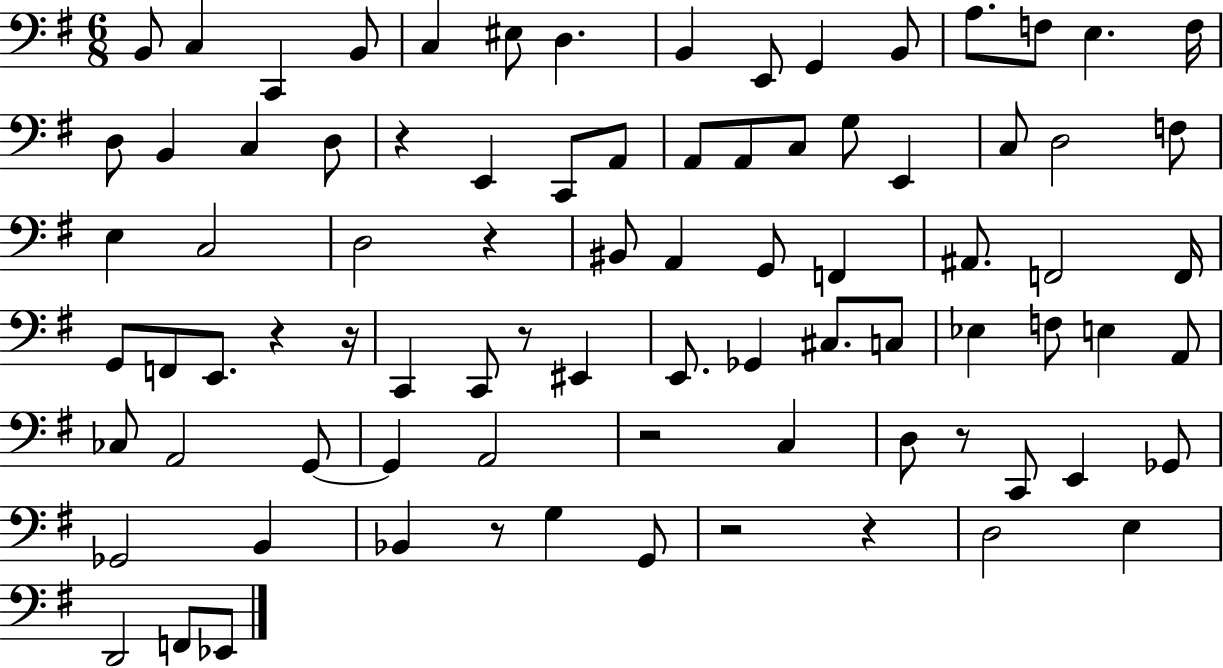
B2/e C3/q C2/q B2/e C3/q E#3/e D3/q. B2/q E2/e G2/q B2/e A3/e. F3/e E3/q. F3/s D3/e B2/q C3/q D3/e R/q E2/q C2/e A2/e A2/e A2/e C3/e G3/e E2/q C3/e D3/h F3/e E3/q C3/h D3/h R/q B#2/e A2/q G2/e F2/q A#2/e. F2/h F2/s G2/e F2/e E2/e. R/q R/s C2/q C2/e R/e E#2/q E2/e. Gb2/q C#3/e. C3/e Eb3/q F3/e E3/q A2/e Cb3/e A2/h G2/e G2/q A2/h R/h C3/q D3/e R/e C2/e E2/q Gb2/e Gb2/h B2/q Bb2/q R/e G3/q G2/e R/h R/q D3/h E3/q D2/h F2/e Eb2/e